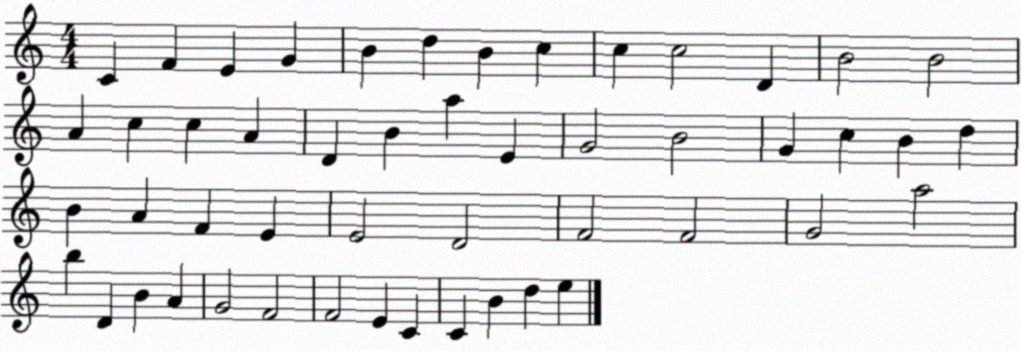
X:1
T:
M:4/4
L:1/8
K:C
C2 F2 E2 G2 | B2 d2 B2 c2 | c2 c4 D2 | B4 B4 |
A2 c2 c2 A2 | D2 B2 a2 E2 | G4 B4 | G2 c2 B2 d2 |
B2 A2 F2 E2 | E4 D4 | F4 F4 | G4 a4 |
b2 D2 B2 A2 | G4 F4 | F4 E2 C2 | C2 B2 d2 e2 |]